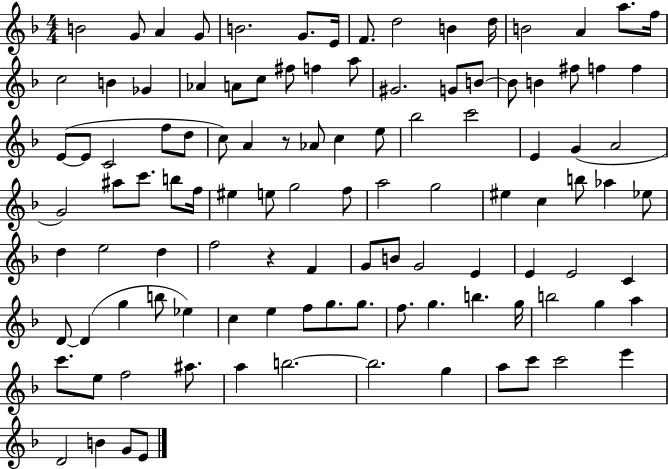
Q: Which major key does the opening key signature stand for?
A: F major